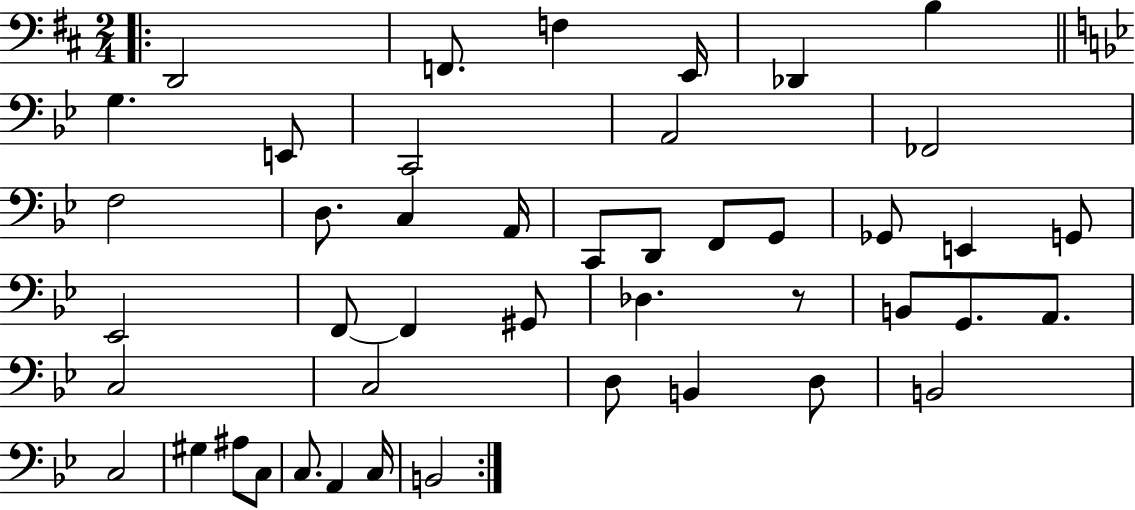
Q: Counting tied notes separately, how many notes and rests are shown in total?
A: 45